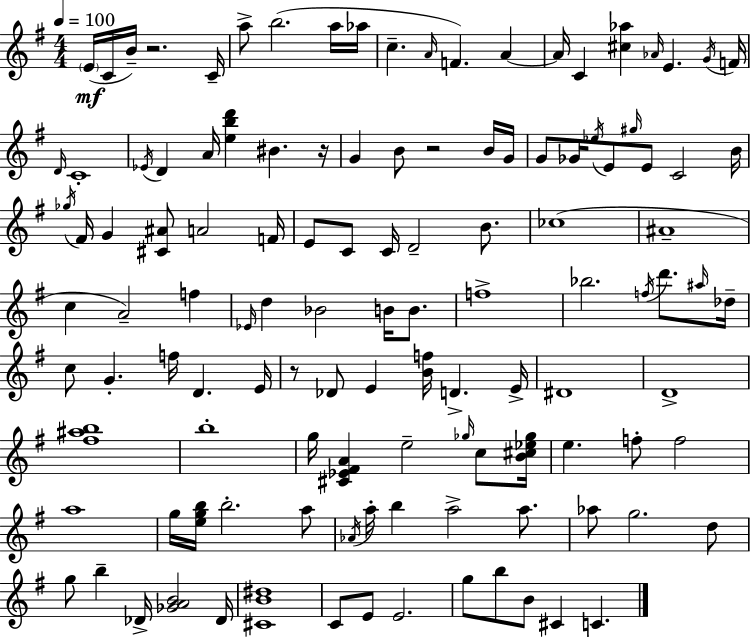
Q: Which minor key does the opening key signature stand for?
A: E minor